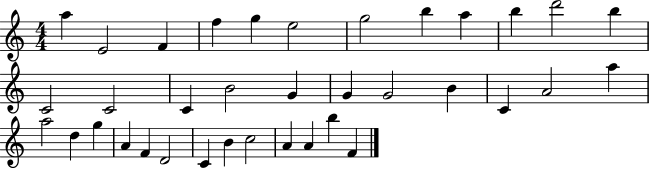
X:1
T:
M:4/4
L:1/8
K:C
a2 E4 F2 | f2 g2 e4 | g4 b2 a2 | b2 d'4 b2 |
C4 C4 | C2 B4 G2 | G2 G4 B2 | C2 A4 a2 |
a4 d2 g2 | A2 F2 D4 | C2 B2 c4 | A2 A2 b2 F2 |]